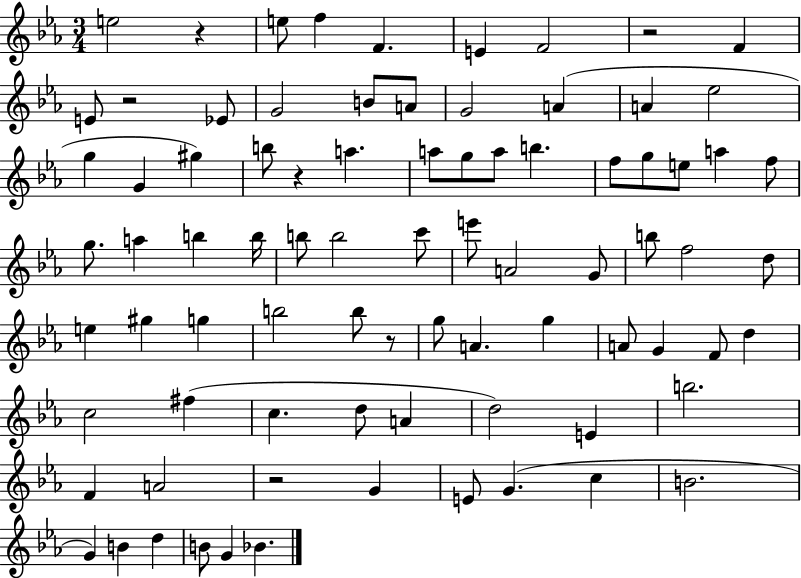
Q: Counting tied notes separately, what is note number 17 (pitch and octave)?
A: G5